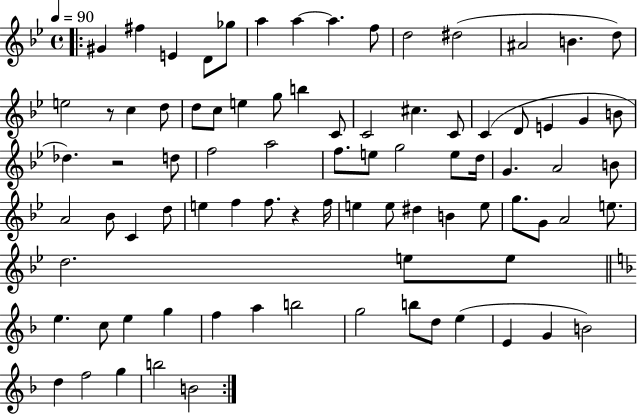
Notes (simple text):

G#4/q F#5/q E4/q D4/e Gb5/e A5/q A5/q A5/q. F5/e D5/h D#5/h A#4/h B4/q. D5/e E5/h R/e C5/q D5/e D5/e C5/e E5/q G5/e B5/q C4/e C4/h C#5/q. C4/e C4/q D4/e E4/q G4/q B4/e Db5/q. R/h D5/e F5/h A5/h F5/e. E5/e G5/h E5/e D5/s G4/q. A4/h B4/e A4/h Bb4/e C4/q D5/e E5/q F5/q F5/e. R/q F5/s E5/q E5/e D#5/q B4/q E5/e G5/e. G4/e A4/h E5/e. D5/h. E5/e E5/e E5/q. C5/e E5/q G5/q F5/q A5/q B5/h G5/h B5/e D5/e E5/q E4/q G4/q B4/h D5/q F5/h G5/q B5/h B4/h